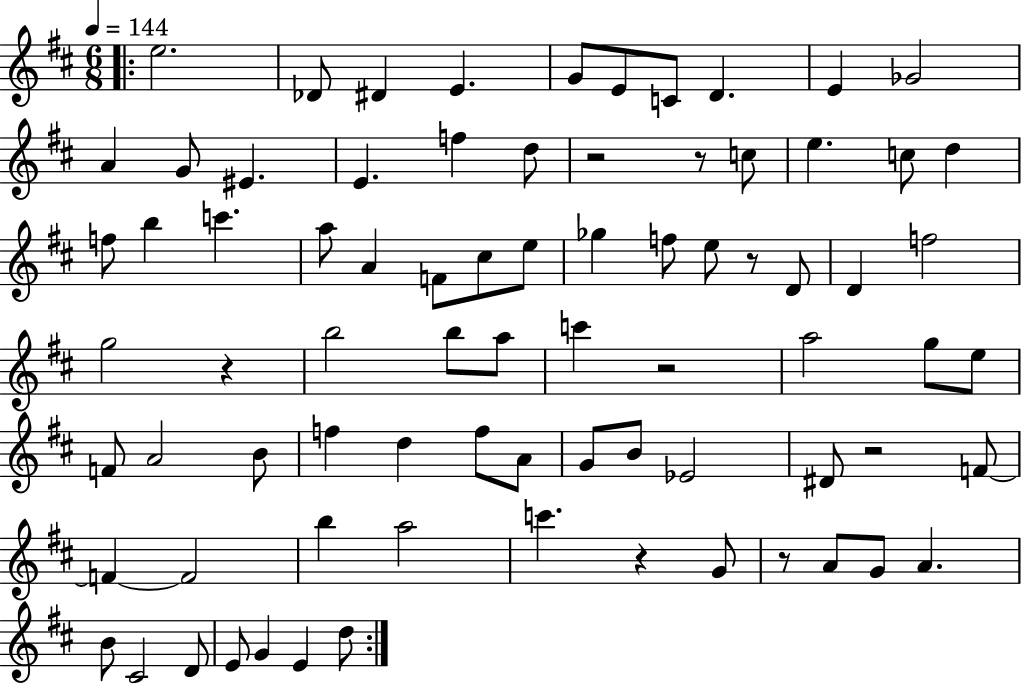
E5/h. Db4/e D#4/q E4/q. G4/e E4/e C4/e D4/q. E4/q Gb4/h A4/q G4/e E#4/q. E4/q. F5/q D5/e R/h R/e C5/e E5/q. C5/e D5/q F5/e B5/q C6/q. A5/e A4/q F4/e C#5/e E5/e Gb5/q F5/e E5/e R/e D4/e D4/q F5/h G5/h R/q B5/h B5/e A5/e C6/q R/h A5/h G5/e E5/e F4/e A4/h B4/e F5/q D5/q F5/e A4/e G4/e B4/e Eb4/h D#4/e R/h F4/e F4/q F4/h B5/q A5/h C6/q. R/q G4/e R/e A4/e G4/e A4/q. B4/e C#4/h D4/e E4/e G4/q E4/q D5/e